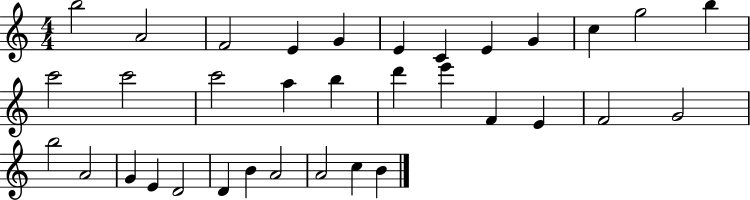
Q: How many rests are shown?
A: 0